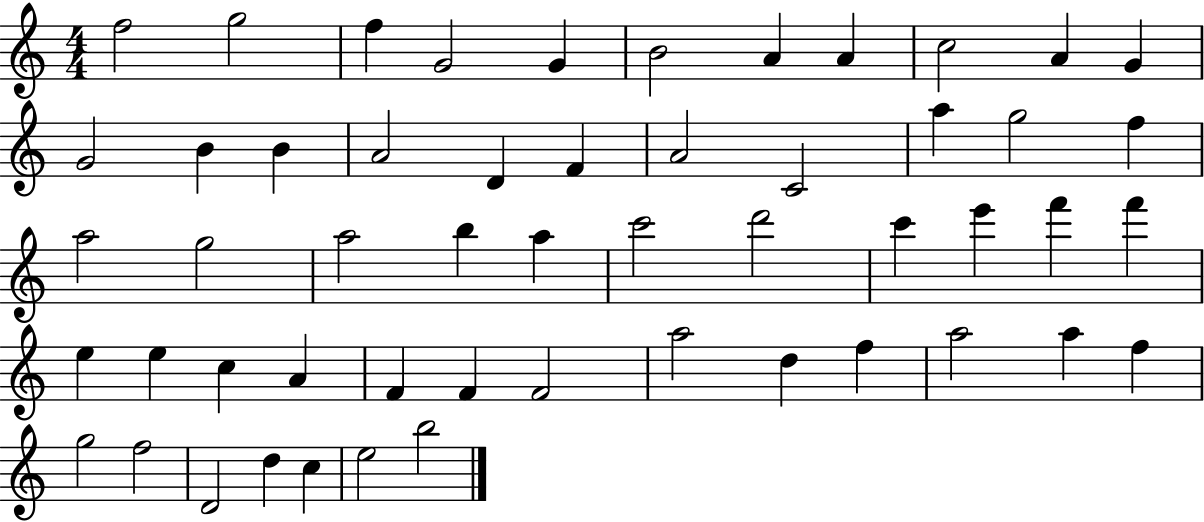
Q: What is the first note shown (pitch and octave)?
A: F5